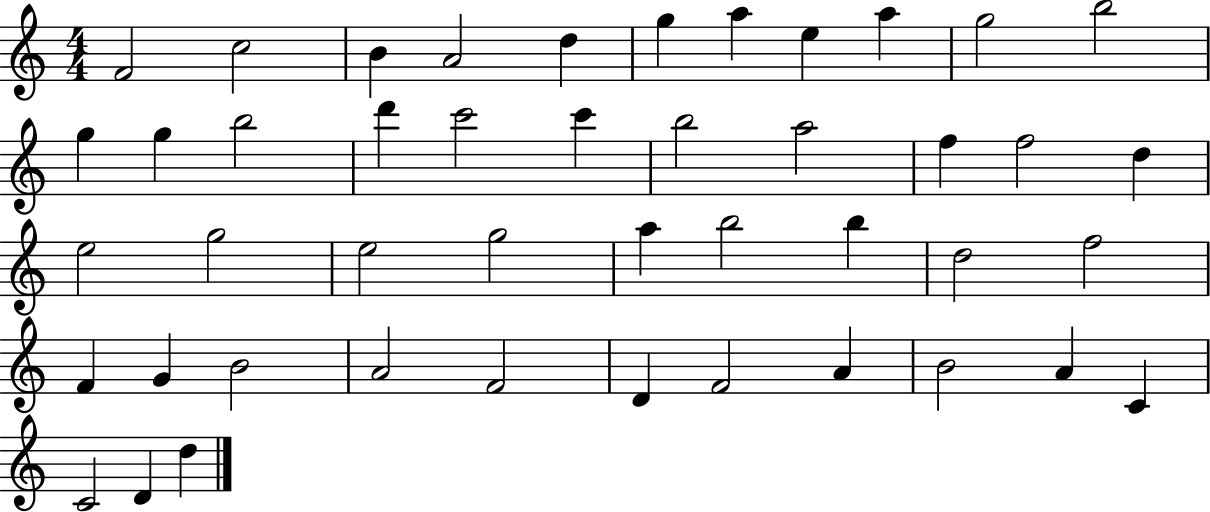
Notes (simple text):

F4/h C5/h B4/q A4/h D5/q G5/q A5/q E5/q A5/q G5/h B5/h G5/q G5/q B5/h D6/q C6/h C6/q B5/h A5/h F5/q F5/h D5/q E5/h G5/h E5/h G5/h A5/q B5/h B5/q D5/h F5/h F4/q G4/q B4/h A4/h F4/h D4/q F4/h A4/q B4/h A4/q C4/q C4/h D4/q D5/q